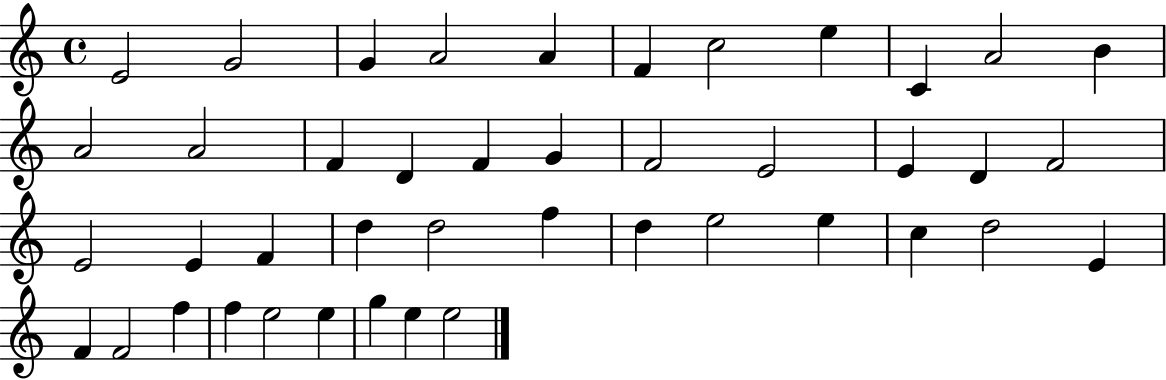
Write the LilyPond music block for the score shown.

{
  \clef treble
  \time 4/4
  \defaultTimeSignature
  \key c \major
  e'2 g'2 | g'4 a'2 a'4 | f'4 c''2 e''4 | c'4 a'2 b'4 | \break a'2 a'2 | f'4 d'4 f'4 g'4 | f'2 e'2 | e'4 d'4 f'2 | \break e'2 e'4 f'4 | d''4 d''2 f''4 | d''4 e''2 e''4 | c''4 d''2 e'4 | \break f'4 f'2 f''4 | f''4 e''2 e''4 | g''4 e''4 e''2 | \bar "|."
}